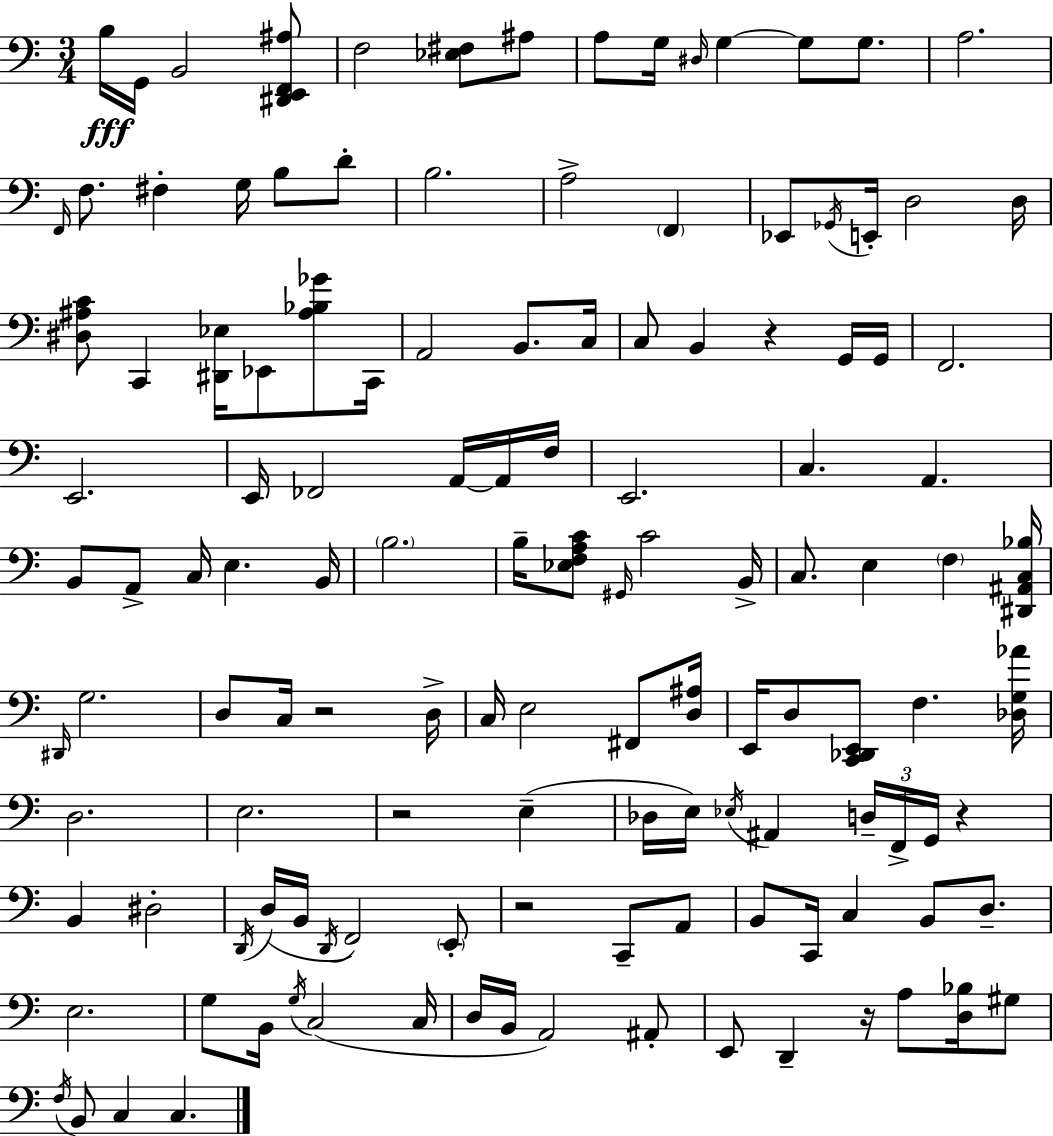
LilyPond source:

{
  \clef bass
  \numericTimeSignature
  \time 3/4
  \key c \major
  b16\fff g,16 b,2 <dis, e, f, ais>8 | f2 <ees fis>8 ais8 | a8 g16 \grace { dis16 } g4~ g8 g8. | a2. | \break \grace { f,16 } f8. fis4-. g16 b8 d'8-. | b2. | a2-> \parenthesize f,4 | ees,8 \acciaccatura { ges,16 } e,16-. d2 d16 | \break <dis ais c'>8 c,4 <dis, ees>16 ees,8 <ais bes ges'>8 c,16 | a,2 b,8. c16 | c8 b,4 r4 g,16 g,16 | f,2. | \break e,2. | e,16 fes,2 a,16~ a,16 f16 | e,2. | c4. a,4. | \break b,8 a,8-> c16 e4. b,16 | \parenthesize b2. | b16-- <ees f a c'>8 \grace { gis,16 } c'2 b,16-> | c8. e4 \parenthesize f4 <dis, ais, c bes>16 | \break \grace { dis,16 } g2. | d8 c16 r2 d16-> | c16 e2 fis,8 <d ais>16 | e,16 d8 <c, des, e,>8 f4. <des g aes'>16 | \break d2. | e2. | r2 e4--( | des16 e16) \acciaccatura { ees16 } ais,4 \tuplet 3/2 { d16-- f,16-> g,16 } r4 | \break b,4 dis2-. | \acciaccatura { d,16 }( d16 b,16 \acciaccatura { d,16 } f,2) \parenthesize e,8-. | r2 c,8-- a,8 | b,8 c,16 c4 b,8 d8.-- | \break e2. | g8 b,16 \acciaccatura { g16 }( c2 c16 | d16 b,16 a,2) ais,8-. | e,8 d,4-- r16 a8 <d bes>16 gis8 | \break \acciaccatura { f16 } b,8 c4 c4. | \bar "|."
}